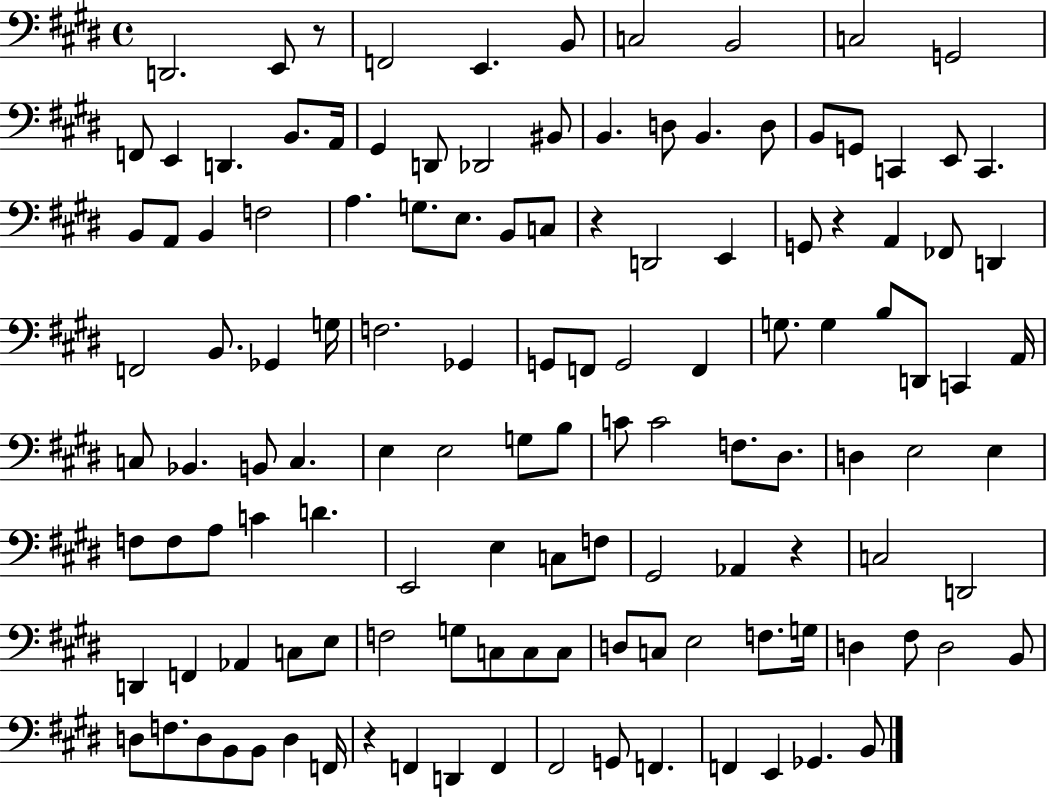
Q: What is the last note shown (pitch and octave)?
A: B2